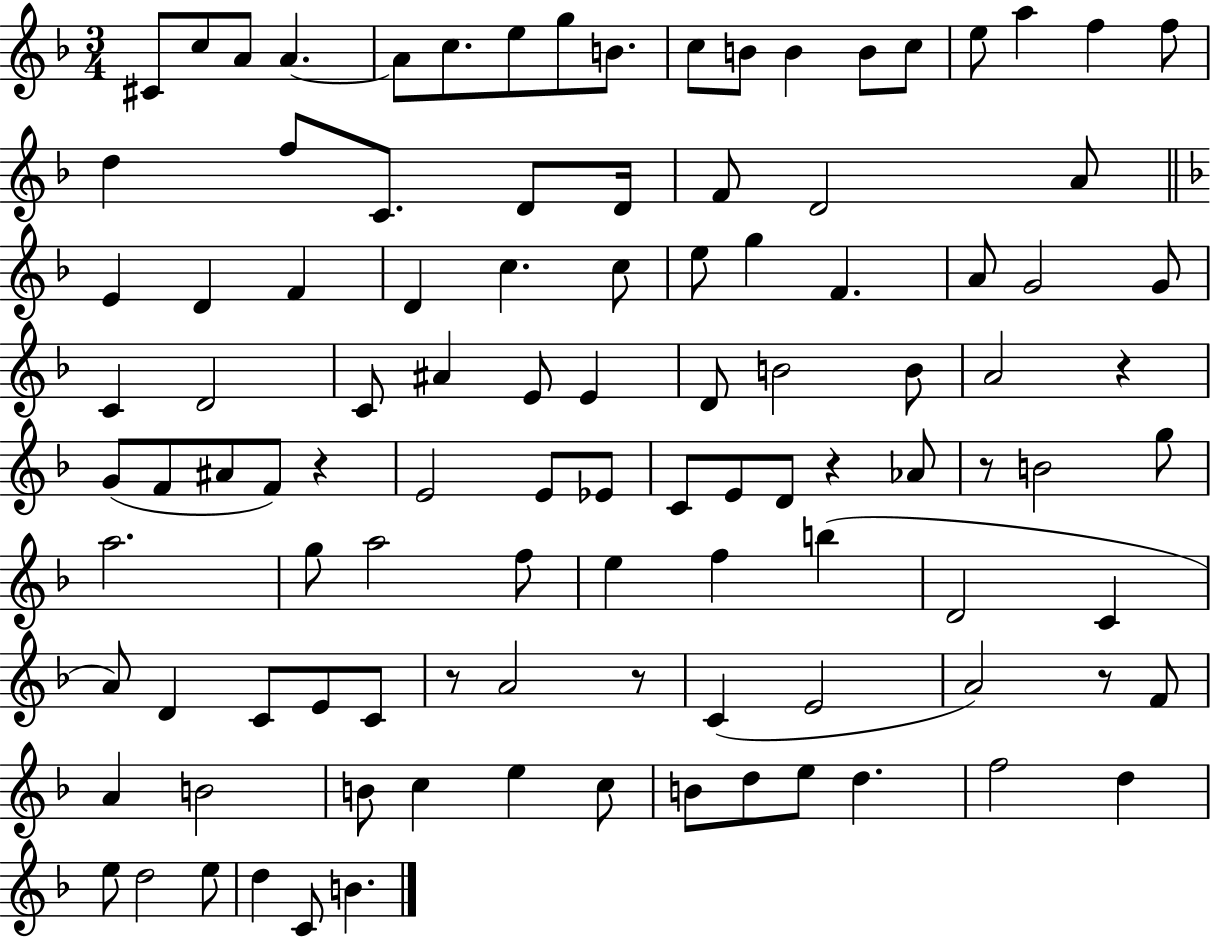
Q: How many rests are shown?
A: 7